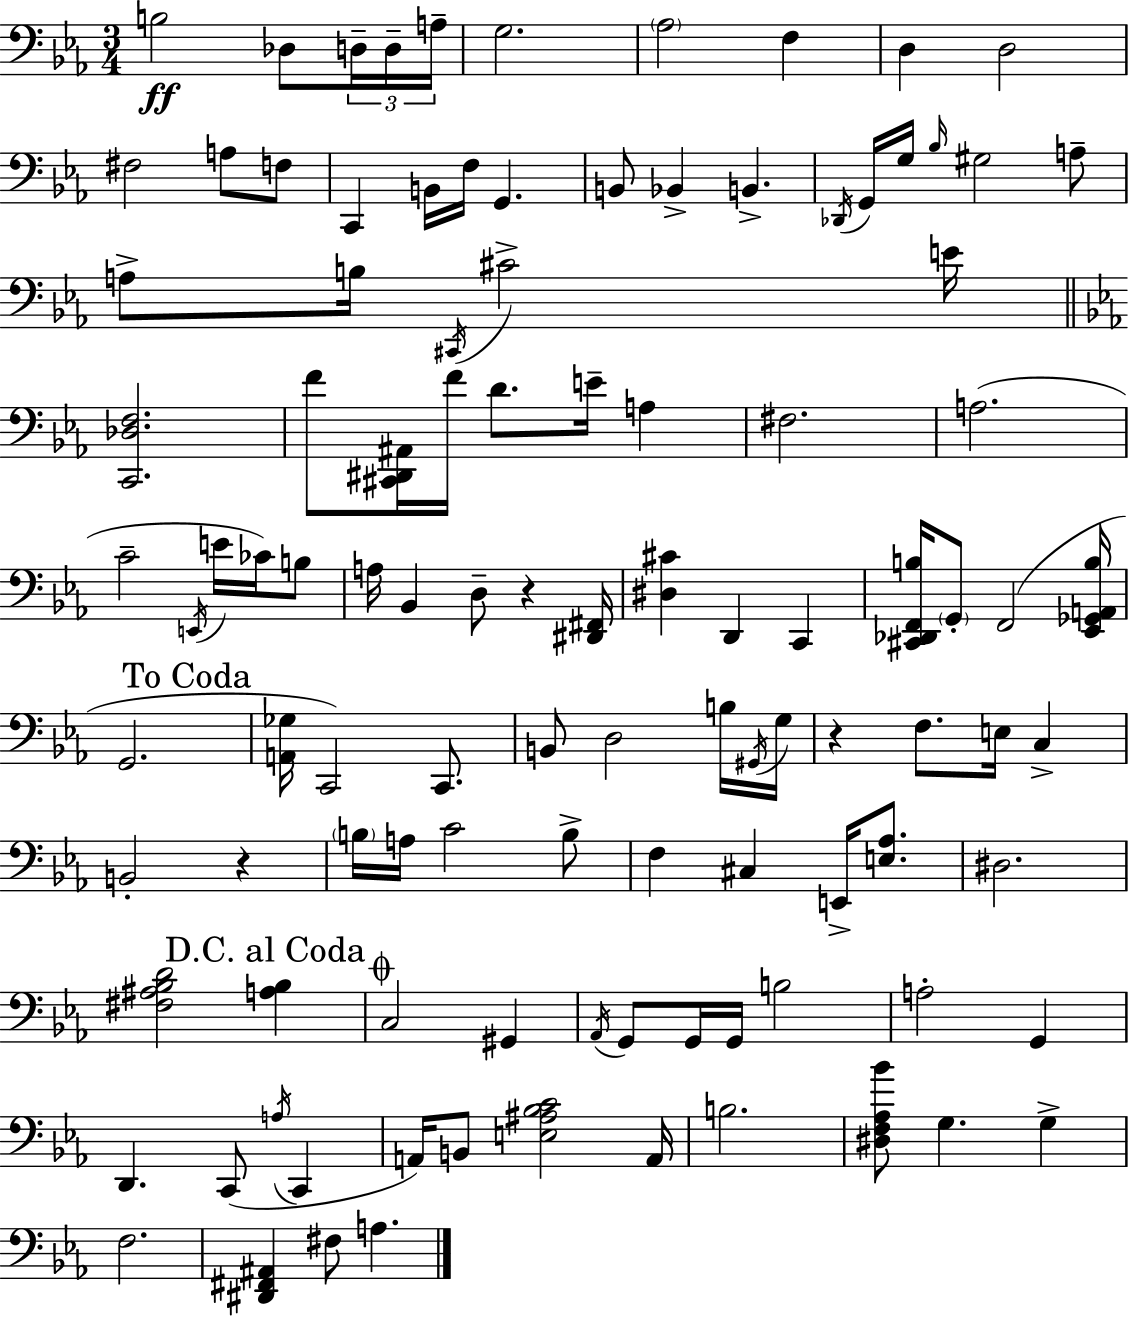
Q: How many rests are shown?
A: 3